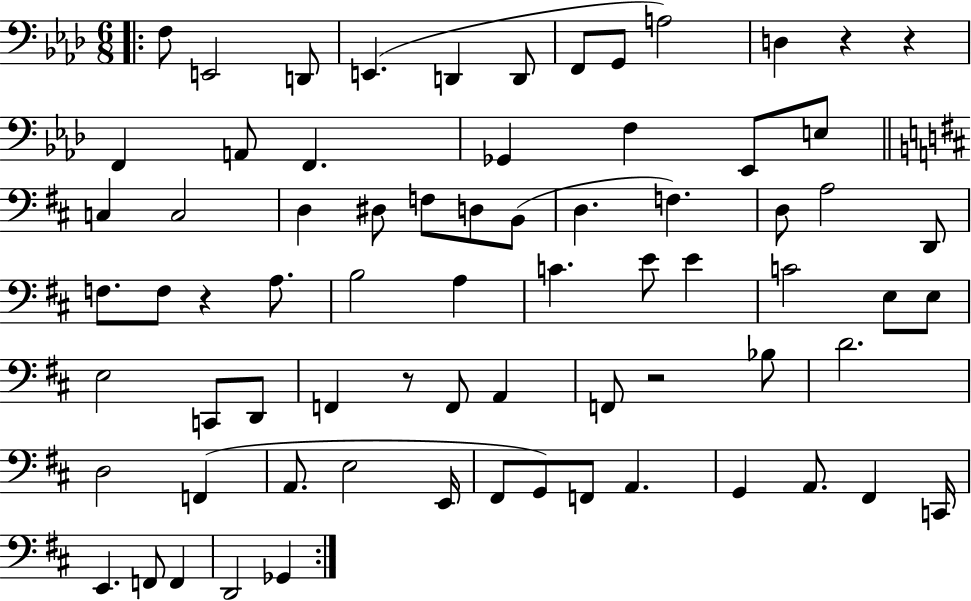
{
  \clef bass
  \numericTimeSignature
  \time 6/8
  \key aes \major
  \repeat volta 2 { \bar ".|:" f8 e,2 d,8 | e,4.( d,4 d,8 | f,8 g,8 a2) | d4 r4 r4 | \break f,4 a,8 f,4. | ges,4 f4 ees,8 e8 | \bar "||" \break \key d \major c4 c2 | d4 dis8 f8 d8 b,8( | d4. f4.) | d8 a2 d,8 | \break f8. f8 r4 a8. | b2 a4 | c'4. e'8 e'4 | c'2 e8 e8 | \break e2 c,8 d,8 | f,4 r8 f,8 a,4 | f,8 r2 bes8 | d'2. | \break d2 f,4( | a,8. e2 e,16 | fis,8 g,8) f,8 a,4. | g,4 a,8. fis,4 c,16 | \break e,4. f,8 f,4 | d,2 ges,4 | }
}